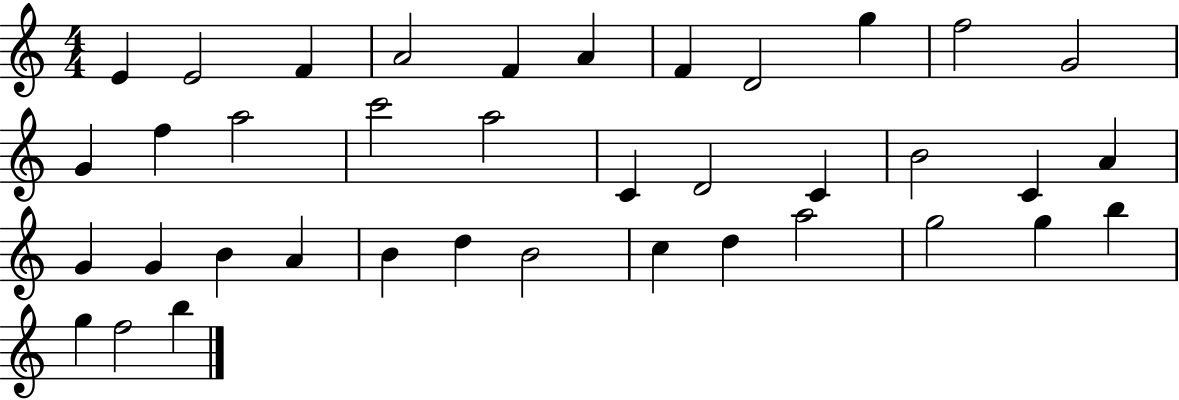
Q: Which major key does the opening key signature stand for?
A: C major